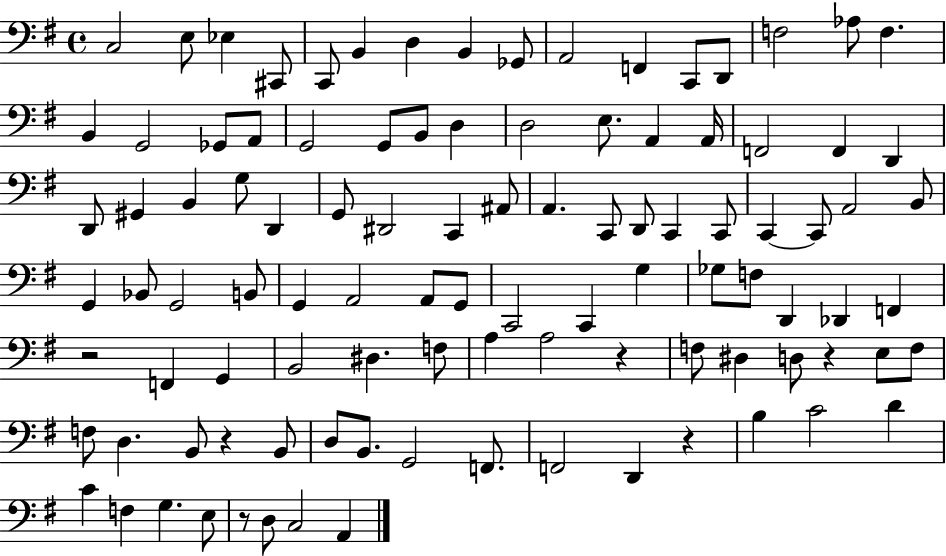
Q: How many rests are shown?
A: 6